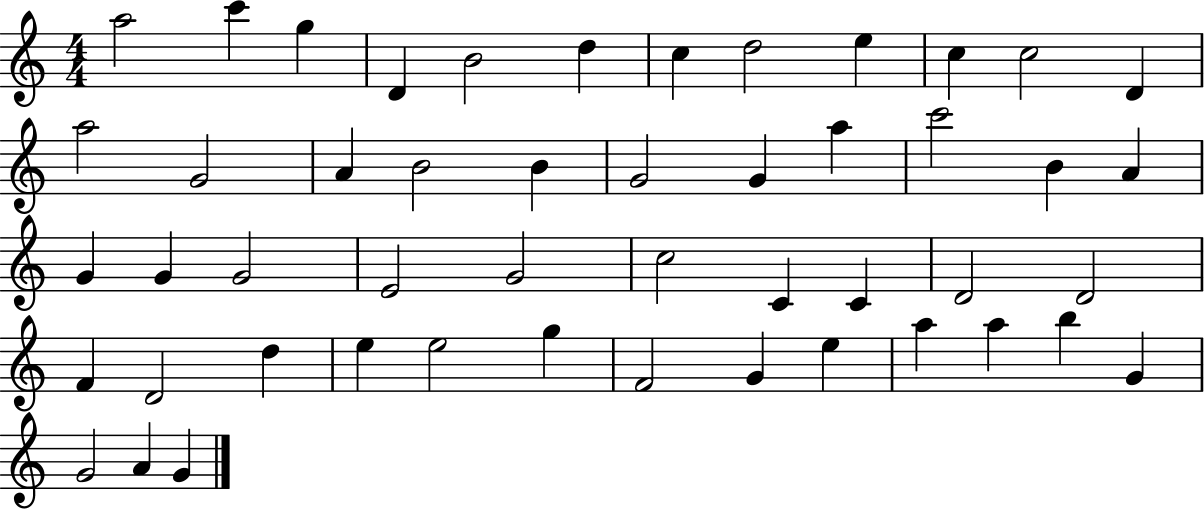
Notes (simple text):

A5/h C6/q G5/q D4/q B4/h D5/q C5/q D5/h E5/q C5/q C5/h D4/q A5/h G4/h A4/q B4/h B4/q G4/h G4/q A5/q C6/h B4/q A4/q G4/q G4/q G4/h E4/h G4/h C5/h C4/q C4/q D4/h D4/h F4/q D4/h D5/q E5/q E5/h G5/q F4/h G4/q E5/q A5/q A5/q B5/q G4/q G4/h A4/q G4/q